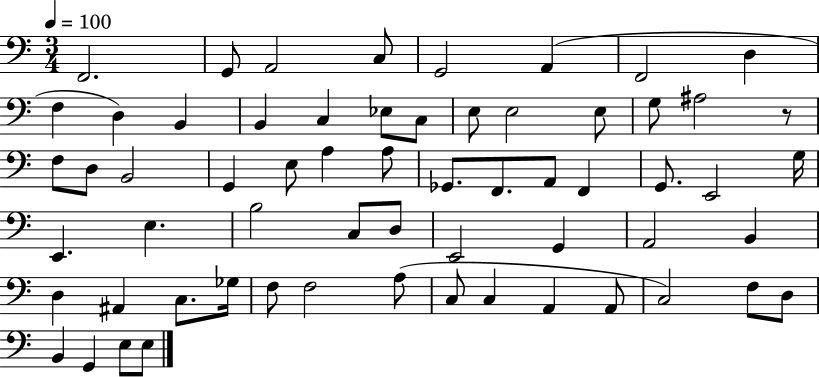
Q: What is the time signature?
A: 3/4